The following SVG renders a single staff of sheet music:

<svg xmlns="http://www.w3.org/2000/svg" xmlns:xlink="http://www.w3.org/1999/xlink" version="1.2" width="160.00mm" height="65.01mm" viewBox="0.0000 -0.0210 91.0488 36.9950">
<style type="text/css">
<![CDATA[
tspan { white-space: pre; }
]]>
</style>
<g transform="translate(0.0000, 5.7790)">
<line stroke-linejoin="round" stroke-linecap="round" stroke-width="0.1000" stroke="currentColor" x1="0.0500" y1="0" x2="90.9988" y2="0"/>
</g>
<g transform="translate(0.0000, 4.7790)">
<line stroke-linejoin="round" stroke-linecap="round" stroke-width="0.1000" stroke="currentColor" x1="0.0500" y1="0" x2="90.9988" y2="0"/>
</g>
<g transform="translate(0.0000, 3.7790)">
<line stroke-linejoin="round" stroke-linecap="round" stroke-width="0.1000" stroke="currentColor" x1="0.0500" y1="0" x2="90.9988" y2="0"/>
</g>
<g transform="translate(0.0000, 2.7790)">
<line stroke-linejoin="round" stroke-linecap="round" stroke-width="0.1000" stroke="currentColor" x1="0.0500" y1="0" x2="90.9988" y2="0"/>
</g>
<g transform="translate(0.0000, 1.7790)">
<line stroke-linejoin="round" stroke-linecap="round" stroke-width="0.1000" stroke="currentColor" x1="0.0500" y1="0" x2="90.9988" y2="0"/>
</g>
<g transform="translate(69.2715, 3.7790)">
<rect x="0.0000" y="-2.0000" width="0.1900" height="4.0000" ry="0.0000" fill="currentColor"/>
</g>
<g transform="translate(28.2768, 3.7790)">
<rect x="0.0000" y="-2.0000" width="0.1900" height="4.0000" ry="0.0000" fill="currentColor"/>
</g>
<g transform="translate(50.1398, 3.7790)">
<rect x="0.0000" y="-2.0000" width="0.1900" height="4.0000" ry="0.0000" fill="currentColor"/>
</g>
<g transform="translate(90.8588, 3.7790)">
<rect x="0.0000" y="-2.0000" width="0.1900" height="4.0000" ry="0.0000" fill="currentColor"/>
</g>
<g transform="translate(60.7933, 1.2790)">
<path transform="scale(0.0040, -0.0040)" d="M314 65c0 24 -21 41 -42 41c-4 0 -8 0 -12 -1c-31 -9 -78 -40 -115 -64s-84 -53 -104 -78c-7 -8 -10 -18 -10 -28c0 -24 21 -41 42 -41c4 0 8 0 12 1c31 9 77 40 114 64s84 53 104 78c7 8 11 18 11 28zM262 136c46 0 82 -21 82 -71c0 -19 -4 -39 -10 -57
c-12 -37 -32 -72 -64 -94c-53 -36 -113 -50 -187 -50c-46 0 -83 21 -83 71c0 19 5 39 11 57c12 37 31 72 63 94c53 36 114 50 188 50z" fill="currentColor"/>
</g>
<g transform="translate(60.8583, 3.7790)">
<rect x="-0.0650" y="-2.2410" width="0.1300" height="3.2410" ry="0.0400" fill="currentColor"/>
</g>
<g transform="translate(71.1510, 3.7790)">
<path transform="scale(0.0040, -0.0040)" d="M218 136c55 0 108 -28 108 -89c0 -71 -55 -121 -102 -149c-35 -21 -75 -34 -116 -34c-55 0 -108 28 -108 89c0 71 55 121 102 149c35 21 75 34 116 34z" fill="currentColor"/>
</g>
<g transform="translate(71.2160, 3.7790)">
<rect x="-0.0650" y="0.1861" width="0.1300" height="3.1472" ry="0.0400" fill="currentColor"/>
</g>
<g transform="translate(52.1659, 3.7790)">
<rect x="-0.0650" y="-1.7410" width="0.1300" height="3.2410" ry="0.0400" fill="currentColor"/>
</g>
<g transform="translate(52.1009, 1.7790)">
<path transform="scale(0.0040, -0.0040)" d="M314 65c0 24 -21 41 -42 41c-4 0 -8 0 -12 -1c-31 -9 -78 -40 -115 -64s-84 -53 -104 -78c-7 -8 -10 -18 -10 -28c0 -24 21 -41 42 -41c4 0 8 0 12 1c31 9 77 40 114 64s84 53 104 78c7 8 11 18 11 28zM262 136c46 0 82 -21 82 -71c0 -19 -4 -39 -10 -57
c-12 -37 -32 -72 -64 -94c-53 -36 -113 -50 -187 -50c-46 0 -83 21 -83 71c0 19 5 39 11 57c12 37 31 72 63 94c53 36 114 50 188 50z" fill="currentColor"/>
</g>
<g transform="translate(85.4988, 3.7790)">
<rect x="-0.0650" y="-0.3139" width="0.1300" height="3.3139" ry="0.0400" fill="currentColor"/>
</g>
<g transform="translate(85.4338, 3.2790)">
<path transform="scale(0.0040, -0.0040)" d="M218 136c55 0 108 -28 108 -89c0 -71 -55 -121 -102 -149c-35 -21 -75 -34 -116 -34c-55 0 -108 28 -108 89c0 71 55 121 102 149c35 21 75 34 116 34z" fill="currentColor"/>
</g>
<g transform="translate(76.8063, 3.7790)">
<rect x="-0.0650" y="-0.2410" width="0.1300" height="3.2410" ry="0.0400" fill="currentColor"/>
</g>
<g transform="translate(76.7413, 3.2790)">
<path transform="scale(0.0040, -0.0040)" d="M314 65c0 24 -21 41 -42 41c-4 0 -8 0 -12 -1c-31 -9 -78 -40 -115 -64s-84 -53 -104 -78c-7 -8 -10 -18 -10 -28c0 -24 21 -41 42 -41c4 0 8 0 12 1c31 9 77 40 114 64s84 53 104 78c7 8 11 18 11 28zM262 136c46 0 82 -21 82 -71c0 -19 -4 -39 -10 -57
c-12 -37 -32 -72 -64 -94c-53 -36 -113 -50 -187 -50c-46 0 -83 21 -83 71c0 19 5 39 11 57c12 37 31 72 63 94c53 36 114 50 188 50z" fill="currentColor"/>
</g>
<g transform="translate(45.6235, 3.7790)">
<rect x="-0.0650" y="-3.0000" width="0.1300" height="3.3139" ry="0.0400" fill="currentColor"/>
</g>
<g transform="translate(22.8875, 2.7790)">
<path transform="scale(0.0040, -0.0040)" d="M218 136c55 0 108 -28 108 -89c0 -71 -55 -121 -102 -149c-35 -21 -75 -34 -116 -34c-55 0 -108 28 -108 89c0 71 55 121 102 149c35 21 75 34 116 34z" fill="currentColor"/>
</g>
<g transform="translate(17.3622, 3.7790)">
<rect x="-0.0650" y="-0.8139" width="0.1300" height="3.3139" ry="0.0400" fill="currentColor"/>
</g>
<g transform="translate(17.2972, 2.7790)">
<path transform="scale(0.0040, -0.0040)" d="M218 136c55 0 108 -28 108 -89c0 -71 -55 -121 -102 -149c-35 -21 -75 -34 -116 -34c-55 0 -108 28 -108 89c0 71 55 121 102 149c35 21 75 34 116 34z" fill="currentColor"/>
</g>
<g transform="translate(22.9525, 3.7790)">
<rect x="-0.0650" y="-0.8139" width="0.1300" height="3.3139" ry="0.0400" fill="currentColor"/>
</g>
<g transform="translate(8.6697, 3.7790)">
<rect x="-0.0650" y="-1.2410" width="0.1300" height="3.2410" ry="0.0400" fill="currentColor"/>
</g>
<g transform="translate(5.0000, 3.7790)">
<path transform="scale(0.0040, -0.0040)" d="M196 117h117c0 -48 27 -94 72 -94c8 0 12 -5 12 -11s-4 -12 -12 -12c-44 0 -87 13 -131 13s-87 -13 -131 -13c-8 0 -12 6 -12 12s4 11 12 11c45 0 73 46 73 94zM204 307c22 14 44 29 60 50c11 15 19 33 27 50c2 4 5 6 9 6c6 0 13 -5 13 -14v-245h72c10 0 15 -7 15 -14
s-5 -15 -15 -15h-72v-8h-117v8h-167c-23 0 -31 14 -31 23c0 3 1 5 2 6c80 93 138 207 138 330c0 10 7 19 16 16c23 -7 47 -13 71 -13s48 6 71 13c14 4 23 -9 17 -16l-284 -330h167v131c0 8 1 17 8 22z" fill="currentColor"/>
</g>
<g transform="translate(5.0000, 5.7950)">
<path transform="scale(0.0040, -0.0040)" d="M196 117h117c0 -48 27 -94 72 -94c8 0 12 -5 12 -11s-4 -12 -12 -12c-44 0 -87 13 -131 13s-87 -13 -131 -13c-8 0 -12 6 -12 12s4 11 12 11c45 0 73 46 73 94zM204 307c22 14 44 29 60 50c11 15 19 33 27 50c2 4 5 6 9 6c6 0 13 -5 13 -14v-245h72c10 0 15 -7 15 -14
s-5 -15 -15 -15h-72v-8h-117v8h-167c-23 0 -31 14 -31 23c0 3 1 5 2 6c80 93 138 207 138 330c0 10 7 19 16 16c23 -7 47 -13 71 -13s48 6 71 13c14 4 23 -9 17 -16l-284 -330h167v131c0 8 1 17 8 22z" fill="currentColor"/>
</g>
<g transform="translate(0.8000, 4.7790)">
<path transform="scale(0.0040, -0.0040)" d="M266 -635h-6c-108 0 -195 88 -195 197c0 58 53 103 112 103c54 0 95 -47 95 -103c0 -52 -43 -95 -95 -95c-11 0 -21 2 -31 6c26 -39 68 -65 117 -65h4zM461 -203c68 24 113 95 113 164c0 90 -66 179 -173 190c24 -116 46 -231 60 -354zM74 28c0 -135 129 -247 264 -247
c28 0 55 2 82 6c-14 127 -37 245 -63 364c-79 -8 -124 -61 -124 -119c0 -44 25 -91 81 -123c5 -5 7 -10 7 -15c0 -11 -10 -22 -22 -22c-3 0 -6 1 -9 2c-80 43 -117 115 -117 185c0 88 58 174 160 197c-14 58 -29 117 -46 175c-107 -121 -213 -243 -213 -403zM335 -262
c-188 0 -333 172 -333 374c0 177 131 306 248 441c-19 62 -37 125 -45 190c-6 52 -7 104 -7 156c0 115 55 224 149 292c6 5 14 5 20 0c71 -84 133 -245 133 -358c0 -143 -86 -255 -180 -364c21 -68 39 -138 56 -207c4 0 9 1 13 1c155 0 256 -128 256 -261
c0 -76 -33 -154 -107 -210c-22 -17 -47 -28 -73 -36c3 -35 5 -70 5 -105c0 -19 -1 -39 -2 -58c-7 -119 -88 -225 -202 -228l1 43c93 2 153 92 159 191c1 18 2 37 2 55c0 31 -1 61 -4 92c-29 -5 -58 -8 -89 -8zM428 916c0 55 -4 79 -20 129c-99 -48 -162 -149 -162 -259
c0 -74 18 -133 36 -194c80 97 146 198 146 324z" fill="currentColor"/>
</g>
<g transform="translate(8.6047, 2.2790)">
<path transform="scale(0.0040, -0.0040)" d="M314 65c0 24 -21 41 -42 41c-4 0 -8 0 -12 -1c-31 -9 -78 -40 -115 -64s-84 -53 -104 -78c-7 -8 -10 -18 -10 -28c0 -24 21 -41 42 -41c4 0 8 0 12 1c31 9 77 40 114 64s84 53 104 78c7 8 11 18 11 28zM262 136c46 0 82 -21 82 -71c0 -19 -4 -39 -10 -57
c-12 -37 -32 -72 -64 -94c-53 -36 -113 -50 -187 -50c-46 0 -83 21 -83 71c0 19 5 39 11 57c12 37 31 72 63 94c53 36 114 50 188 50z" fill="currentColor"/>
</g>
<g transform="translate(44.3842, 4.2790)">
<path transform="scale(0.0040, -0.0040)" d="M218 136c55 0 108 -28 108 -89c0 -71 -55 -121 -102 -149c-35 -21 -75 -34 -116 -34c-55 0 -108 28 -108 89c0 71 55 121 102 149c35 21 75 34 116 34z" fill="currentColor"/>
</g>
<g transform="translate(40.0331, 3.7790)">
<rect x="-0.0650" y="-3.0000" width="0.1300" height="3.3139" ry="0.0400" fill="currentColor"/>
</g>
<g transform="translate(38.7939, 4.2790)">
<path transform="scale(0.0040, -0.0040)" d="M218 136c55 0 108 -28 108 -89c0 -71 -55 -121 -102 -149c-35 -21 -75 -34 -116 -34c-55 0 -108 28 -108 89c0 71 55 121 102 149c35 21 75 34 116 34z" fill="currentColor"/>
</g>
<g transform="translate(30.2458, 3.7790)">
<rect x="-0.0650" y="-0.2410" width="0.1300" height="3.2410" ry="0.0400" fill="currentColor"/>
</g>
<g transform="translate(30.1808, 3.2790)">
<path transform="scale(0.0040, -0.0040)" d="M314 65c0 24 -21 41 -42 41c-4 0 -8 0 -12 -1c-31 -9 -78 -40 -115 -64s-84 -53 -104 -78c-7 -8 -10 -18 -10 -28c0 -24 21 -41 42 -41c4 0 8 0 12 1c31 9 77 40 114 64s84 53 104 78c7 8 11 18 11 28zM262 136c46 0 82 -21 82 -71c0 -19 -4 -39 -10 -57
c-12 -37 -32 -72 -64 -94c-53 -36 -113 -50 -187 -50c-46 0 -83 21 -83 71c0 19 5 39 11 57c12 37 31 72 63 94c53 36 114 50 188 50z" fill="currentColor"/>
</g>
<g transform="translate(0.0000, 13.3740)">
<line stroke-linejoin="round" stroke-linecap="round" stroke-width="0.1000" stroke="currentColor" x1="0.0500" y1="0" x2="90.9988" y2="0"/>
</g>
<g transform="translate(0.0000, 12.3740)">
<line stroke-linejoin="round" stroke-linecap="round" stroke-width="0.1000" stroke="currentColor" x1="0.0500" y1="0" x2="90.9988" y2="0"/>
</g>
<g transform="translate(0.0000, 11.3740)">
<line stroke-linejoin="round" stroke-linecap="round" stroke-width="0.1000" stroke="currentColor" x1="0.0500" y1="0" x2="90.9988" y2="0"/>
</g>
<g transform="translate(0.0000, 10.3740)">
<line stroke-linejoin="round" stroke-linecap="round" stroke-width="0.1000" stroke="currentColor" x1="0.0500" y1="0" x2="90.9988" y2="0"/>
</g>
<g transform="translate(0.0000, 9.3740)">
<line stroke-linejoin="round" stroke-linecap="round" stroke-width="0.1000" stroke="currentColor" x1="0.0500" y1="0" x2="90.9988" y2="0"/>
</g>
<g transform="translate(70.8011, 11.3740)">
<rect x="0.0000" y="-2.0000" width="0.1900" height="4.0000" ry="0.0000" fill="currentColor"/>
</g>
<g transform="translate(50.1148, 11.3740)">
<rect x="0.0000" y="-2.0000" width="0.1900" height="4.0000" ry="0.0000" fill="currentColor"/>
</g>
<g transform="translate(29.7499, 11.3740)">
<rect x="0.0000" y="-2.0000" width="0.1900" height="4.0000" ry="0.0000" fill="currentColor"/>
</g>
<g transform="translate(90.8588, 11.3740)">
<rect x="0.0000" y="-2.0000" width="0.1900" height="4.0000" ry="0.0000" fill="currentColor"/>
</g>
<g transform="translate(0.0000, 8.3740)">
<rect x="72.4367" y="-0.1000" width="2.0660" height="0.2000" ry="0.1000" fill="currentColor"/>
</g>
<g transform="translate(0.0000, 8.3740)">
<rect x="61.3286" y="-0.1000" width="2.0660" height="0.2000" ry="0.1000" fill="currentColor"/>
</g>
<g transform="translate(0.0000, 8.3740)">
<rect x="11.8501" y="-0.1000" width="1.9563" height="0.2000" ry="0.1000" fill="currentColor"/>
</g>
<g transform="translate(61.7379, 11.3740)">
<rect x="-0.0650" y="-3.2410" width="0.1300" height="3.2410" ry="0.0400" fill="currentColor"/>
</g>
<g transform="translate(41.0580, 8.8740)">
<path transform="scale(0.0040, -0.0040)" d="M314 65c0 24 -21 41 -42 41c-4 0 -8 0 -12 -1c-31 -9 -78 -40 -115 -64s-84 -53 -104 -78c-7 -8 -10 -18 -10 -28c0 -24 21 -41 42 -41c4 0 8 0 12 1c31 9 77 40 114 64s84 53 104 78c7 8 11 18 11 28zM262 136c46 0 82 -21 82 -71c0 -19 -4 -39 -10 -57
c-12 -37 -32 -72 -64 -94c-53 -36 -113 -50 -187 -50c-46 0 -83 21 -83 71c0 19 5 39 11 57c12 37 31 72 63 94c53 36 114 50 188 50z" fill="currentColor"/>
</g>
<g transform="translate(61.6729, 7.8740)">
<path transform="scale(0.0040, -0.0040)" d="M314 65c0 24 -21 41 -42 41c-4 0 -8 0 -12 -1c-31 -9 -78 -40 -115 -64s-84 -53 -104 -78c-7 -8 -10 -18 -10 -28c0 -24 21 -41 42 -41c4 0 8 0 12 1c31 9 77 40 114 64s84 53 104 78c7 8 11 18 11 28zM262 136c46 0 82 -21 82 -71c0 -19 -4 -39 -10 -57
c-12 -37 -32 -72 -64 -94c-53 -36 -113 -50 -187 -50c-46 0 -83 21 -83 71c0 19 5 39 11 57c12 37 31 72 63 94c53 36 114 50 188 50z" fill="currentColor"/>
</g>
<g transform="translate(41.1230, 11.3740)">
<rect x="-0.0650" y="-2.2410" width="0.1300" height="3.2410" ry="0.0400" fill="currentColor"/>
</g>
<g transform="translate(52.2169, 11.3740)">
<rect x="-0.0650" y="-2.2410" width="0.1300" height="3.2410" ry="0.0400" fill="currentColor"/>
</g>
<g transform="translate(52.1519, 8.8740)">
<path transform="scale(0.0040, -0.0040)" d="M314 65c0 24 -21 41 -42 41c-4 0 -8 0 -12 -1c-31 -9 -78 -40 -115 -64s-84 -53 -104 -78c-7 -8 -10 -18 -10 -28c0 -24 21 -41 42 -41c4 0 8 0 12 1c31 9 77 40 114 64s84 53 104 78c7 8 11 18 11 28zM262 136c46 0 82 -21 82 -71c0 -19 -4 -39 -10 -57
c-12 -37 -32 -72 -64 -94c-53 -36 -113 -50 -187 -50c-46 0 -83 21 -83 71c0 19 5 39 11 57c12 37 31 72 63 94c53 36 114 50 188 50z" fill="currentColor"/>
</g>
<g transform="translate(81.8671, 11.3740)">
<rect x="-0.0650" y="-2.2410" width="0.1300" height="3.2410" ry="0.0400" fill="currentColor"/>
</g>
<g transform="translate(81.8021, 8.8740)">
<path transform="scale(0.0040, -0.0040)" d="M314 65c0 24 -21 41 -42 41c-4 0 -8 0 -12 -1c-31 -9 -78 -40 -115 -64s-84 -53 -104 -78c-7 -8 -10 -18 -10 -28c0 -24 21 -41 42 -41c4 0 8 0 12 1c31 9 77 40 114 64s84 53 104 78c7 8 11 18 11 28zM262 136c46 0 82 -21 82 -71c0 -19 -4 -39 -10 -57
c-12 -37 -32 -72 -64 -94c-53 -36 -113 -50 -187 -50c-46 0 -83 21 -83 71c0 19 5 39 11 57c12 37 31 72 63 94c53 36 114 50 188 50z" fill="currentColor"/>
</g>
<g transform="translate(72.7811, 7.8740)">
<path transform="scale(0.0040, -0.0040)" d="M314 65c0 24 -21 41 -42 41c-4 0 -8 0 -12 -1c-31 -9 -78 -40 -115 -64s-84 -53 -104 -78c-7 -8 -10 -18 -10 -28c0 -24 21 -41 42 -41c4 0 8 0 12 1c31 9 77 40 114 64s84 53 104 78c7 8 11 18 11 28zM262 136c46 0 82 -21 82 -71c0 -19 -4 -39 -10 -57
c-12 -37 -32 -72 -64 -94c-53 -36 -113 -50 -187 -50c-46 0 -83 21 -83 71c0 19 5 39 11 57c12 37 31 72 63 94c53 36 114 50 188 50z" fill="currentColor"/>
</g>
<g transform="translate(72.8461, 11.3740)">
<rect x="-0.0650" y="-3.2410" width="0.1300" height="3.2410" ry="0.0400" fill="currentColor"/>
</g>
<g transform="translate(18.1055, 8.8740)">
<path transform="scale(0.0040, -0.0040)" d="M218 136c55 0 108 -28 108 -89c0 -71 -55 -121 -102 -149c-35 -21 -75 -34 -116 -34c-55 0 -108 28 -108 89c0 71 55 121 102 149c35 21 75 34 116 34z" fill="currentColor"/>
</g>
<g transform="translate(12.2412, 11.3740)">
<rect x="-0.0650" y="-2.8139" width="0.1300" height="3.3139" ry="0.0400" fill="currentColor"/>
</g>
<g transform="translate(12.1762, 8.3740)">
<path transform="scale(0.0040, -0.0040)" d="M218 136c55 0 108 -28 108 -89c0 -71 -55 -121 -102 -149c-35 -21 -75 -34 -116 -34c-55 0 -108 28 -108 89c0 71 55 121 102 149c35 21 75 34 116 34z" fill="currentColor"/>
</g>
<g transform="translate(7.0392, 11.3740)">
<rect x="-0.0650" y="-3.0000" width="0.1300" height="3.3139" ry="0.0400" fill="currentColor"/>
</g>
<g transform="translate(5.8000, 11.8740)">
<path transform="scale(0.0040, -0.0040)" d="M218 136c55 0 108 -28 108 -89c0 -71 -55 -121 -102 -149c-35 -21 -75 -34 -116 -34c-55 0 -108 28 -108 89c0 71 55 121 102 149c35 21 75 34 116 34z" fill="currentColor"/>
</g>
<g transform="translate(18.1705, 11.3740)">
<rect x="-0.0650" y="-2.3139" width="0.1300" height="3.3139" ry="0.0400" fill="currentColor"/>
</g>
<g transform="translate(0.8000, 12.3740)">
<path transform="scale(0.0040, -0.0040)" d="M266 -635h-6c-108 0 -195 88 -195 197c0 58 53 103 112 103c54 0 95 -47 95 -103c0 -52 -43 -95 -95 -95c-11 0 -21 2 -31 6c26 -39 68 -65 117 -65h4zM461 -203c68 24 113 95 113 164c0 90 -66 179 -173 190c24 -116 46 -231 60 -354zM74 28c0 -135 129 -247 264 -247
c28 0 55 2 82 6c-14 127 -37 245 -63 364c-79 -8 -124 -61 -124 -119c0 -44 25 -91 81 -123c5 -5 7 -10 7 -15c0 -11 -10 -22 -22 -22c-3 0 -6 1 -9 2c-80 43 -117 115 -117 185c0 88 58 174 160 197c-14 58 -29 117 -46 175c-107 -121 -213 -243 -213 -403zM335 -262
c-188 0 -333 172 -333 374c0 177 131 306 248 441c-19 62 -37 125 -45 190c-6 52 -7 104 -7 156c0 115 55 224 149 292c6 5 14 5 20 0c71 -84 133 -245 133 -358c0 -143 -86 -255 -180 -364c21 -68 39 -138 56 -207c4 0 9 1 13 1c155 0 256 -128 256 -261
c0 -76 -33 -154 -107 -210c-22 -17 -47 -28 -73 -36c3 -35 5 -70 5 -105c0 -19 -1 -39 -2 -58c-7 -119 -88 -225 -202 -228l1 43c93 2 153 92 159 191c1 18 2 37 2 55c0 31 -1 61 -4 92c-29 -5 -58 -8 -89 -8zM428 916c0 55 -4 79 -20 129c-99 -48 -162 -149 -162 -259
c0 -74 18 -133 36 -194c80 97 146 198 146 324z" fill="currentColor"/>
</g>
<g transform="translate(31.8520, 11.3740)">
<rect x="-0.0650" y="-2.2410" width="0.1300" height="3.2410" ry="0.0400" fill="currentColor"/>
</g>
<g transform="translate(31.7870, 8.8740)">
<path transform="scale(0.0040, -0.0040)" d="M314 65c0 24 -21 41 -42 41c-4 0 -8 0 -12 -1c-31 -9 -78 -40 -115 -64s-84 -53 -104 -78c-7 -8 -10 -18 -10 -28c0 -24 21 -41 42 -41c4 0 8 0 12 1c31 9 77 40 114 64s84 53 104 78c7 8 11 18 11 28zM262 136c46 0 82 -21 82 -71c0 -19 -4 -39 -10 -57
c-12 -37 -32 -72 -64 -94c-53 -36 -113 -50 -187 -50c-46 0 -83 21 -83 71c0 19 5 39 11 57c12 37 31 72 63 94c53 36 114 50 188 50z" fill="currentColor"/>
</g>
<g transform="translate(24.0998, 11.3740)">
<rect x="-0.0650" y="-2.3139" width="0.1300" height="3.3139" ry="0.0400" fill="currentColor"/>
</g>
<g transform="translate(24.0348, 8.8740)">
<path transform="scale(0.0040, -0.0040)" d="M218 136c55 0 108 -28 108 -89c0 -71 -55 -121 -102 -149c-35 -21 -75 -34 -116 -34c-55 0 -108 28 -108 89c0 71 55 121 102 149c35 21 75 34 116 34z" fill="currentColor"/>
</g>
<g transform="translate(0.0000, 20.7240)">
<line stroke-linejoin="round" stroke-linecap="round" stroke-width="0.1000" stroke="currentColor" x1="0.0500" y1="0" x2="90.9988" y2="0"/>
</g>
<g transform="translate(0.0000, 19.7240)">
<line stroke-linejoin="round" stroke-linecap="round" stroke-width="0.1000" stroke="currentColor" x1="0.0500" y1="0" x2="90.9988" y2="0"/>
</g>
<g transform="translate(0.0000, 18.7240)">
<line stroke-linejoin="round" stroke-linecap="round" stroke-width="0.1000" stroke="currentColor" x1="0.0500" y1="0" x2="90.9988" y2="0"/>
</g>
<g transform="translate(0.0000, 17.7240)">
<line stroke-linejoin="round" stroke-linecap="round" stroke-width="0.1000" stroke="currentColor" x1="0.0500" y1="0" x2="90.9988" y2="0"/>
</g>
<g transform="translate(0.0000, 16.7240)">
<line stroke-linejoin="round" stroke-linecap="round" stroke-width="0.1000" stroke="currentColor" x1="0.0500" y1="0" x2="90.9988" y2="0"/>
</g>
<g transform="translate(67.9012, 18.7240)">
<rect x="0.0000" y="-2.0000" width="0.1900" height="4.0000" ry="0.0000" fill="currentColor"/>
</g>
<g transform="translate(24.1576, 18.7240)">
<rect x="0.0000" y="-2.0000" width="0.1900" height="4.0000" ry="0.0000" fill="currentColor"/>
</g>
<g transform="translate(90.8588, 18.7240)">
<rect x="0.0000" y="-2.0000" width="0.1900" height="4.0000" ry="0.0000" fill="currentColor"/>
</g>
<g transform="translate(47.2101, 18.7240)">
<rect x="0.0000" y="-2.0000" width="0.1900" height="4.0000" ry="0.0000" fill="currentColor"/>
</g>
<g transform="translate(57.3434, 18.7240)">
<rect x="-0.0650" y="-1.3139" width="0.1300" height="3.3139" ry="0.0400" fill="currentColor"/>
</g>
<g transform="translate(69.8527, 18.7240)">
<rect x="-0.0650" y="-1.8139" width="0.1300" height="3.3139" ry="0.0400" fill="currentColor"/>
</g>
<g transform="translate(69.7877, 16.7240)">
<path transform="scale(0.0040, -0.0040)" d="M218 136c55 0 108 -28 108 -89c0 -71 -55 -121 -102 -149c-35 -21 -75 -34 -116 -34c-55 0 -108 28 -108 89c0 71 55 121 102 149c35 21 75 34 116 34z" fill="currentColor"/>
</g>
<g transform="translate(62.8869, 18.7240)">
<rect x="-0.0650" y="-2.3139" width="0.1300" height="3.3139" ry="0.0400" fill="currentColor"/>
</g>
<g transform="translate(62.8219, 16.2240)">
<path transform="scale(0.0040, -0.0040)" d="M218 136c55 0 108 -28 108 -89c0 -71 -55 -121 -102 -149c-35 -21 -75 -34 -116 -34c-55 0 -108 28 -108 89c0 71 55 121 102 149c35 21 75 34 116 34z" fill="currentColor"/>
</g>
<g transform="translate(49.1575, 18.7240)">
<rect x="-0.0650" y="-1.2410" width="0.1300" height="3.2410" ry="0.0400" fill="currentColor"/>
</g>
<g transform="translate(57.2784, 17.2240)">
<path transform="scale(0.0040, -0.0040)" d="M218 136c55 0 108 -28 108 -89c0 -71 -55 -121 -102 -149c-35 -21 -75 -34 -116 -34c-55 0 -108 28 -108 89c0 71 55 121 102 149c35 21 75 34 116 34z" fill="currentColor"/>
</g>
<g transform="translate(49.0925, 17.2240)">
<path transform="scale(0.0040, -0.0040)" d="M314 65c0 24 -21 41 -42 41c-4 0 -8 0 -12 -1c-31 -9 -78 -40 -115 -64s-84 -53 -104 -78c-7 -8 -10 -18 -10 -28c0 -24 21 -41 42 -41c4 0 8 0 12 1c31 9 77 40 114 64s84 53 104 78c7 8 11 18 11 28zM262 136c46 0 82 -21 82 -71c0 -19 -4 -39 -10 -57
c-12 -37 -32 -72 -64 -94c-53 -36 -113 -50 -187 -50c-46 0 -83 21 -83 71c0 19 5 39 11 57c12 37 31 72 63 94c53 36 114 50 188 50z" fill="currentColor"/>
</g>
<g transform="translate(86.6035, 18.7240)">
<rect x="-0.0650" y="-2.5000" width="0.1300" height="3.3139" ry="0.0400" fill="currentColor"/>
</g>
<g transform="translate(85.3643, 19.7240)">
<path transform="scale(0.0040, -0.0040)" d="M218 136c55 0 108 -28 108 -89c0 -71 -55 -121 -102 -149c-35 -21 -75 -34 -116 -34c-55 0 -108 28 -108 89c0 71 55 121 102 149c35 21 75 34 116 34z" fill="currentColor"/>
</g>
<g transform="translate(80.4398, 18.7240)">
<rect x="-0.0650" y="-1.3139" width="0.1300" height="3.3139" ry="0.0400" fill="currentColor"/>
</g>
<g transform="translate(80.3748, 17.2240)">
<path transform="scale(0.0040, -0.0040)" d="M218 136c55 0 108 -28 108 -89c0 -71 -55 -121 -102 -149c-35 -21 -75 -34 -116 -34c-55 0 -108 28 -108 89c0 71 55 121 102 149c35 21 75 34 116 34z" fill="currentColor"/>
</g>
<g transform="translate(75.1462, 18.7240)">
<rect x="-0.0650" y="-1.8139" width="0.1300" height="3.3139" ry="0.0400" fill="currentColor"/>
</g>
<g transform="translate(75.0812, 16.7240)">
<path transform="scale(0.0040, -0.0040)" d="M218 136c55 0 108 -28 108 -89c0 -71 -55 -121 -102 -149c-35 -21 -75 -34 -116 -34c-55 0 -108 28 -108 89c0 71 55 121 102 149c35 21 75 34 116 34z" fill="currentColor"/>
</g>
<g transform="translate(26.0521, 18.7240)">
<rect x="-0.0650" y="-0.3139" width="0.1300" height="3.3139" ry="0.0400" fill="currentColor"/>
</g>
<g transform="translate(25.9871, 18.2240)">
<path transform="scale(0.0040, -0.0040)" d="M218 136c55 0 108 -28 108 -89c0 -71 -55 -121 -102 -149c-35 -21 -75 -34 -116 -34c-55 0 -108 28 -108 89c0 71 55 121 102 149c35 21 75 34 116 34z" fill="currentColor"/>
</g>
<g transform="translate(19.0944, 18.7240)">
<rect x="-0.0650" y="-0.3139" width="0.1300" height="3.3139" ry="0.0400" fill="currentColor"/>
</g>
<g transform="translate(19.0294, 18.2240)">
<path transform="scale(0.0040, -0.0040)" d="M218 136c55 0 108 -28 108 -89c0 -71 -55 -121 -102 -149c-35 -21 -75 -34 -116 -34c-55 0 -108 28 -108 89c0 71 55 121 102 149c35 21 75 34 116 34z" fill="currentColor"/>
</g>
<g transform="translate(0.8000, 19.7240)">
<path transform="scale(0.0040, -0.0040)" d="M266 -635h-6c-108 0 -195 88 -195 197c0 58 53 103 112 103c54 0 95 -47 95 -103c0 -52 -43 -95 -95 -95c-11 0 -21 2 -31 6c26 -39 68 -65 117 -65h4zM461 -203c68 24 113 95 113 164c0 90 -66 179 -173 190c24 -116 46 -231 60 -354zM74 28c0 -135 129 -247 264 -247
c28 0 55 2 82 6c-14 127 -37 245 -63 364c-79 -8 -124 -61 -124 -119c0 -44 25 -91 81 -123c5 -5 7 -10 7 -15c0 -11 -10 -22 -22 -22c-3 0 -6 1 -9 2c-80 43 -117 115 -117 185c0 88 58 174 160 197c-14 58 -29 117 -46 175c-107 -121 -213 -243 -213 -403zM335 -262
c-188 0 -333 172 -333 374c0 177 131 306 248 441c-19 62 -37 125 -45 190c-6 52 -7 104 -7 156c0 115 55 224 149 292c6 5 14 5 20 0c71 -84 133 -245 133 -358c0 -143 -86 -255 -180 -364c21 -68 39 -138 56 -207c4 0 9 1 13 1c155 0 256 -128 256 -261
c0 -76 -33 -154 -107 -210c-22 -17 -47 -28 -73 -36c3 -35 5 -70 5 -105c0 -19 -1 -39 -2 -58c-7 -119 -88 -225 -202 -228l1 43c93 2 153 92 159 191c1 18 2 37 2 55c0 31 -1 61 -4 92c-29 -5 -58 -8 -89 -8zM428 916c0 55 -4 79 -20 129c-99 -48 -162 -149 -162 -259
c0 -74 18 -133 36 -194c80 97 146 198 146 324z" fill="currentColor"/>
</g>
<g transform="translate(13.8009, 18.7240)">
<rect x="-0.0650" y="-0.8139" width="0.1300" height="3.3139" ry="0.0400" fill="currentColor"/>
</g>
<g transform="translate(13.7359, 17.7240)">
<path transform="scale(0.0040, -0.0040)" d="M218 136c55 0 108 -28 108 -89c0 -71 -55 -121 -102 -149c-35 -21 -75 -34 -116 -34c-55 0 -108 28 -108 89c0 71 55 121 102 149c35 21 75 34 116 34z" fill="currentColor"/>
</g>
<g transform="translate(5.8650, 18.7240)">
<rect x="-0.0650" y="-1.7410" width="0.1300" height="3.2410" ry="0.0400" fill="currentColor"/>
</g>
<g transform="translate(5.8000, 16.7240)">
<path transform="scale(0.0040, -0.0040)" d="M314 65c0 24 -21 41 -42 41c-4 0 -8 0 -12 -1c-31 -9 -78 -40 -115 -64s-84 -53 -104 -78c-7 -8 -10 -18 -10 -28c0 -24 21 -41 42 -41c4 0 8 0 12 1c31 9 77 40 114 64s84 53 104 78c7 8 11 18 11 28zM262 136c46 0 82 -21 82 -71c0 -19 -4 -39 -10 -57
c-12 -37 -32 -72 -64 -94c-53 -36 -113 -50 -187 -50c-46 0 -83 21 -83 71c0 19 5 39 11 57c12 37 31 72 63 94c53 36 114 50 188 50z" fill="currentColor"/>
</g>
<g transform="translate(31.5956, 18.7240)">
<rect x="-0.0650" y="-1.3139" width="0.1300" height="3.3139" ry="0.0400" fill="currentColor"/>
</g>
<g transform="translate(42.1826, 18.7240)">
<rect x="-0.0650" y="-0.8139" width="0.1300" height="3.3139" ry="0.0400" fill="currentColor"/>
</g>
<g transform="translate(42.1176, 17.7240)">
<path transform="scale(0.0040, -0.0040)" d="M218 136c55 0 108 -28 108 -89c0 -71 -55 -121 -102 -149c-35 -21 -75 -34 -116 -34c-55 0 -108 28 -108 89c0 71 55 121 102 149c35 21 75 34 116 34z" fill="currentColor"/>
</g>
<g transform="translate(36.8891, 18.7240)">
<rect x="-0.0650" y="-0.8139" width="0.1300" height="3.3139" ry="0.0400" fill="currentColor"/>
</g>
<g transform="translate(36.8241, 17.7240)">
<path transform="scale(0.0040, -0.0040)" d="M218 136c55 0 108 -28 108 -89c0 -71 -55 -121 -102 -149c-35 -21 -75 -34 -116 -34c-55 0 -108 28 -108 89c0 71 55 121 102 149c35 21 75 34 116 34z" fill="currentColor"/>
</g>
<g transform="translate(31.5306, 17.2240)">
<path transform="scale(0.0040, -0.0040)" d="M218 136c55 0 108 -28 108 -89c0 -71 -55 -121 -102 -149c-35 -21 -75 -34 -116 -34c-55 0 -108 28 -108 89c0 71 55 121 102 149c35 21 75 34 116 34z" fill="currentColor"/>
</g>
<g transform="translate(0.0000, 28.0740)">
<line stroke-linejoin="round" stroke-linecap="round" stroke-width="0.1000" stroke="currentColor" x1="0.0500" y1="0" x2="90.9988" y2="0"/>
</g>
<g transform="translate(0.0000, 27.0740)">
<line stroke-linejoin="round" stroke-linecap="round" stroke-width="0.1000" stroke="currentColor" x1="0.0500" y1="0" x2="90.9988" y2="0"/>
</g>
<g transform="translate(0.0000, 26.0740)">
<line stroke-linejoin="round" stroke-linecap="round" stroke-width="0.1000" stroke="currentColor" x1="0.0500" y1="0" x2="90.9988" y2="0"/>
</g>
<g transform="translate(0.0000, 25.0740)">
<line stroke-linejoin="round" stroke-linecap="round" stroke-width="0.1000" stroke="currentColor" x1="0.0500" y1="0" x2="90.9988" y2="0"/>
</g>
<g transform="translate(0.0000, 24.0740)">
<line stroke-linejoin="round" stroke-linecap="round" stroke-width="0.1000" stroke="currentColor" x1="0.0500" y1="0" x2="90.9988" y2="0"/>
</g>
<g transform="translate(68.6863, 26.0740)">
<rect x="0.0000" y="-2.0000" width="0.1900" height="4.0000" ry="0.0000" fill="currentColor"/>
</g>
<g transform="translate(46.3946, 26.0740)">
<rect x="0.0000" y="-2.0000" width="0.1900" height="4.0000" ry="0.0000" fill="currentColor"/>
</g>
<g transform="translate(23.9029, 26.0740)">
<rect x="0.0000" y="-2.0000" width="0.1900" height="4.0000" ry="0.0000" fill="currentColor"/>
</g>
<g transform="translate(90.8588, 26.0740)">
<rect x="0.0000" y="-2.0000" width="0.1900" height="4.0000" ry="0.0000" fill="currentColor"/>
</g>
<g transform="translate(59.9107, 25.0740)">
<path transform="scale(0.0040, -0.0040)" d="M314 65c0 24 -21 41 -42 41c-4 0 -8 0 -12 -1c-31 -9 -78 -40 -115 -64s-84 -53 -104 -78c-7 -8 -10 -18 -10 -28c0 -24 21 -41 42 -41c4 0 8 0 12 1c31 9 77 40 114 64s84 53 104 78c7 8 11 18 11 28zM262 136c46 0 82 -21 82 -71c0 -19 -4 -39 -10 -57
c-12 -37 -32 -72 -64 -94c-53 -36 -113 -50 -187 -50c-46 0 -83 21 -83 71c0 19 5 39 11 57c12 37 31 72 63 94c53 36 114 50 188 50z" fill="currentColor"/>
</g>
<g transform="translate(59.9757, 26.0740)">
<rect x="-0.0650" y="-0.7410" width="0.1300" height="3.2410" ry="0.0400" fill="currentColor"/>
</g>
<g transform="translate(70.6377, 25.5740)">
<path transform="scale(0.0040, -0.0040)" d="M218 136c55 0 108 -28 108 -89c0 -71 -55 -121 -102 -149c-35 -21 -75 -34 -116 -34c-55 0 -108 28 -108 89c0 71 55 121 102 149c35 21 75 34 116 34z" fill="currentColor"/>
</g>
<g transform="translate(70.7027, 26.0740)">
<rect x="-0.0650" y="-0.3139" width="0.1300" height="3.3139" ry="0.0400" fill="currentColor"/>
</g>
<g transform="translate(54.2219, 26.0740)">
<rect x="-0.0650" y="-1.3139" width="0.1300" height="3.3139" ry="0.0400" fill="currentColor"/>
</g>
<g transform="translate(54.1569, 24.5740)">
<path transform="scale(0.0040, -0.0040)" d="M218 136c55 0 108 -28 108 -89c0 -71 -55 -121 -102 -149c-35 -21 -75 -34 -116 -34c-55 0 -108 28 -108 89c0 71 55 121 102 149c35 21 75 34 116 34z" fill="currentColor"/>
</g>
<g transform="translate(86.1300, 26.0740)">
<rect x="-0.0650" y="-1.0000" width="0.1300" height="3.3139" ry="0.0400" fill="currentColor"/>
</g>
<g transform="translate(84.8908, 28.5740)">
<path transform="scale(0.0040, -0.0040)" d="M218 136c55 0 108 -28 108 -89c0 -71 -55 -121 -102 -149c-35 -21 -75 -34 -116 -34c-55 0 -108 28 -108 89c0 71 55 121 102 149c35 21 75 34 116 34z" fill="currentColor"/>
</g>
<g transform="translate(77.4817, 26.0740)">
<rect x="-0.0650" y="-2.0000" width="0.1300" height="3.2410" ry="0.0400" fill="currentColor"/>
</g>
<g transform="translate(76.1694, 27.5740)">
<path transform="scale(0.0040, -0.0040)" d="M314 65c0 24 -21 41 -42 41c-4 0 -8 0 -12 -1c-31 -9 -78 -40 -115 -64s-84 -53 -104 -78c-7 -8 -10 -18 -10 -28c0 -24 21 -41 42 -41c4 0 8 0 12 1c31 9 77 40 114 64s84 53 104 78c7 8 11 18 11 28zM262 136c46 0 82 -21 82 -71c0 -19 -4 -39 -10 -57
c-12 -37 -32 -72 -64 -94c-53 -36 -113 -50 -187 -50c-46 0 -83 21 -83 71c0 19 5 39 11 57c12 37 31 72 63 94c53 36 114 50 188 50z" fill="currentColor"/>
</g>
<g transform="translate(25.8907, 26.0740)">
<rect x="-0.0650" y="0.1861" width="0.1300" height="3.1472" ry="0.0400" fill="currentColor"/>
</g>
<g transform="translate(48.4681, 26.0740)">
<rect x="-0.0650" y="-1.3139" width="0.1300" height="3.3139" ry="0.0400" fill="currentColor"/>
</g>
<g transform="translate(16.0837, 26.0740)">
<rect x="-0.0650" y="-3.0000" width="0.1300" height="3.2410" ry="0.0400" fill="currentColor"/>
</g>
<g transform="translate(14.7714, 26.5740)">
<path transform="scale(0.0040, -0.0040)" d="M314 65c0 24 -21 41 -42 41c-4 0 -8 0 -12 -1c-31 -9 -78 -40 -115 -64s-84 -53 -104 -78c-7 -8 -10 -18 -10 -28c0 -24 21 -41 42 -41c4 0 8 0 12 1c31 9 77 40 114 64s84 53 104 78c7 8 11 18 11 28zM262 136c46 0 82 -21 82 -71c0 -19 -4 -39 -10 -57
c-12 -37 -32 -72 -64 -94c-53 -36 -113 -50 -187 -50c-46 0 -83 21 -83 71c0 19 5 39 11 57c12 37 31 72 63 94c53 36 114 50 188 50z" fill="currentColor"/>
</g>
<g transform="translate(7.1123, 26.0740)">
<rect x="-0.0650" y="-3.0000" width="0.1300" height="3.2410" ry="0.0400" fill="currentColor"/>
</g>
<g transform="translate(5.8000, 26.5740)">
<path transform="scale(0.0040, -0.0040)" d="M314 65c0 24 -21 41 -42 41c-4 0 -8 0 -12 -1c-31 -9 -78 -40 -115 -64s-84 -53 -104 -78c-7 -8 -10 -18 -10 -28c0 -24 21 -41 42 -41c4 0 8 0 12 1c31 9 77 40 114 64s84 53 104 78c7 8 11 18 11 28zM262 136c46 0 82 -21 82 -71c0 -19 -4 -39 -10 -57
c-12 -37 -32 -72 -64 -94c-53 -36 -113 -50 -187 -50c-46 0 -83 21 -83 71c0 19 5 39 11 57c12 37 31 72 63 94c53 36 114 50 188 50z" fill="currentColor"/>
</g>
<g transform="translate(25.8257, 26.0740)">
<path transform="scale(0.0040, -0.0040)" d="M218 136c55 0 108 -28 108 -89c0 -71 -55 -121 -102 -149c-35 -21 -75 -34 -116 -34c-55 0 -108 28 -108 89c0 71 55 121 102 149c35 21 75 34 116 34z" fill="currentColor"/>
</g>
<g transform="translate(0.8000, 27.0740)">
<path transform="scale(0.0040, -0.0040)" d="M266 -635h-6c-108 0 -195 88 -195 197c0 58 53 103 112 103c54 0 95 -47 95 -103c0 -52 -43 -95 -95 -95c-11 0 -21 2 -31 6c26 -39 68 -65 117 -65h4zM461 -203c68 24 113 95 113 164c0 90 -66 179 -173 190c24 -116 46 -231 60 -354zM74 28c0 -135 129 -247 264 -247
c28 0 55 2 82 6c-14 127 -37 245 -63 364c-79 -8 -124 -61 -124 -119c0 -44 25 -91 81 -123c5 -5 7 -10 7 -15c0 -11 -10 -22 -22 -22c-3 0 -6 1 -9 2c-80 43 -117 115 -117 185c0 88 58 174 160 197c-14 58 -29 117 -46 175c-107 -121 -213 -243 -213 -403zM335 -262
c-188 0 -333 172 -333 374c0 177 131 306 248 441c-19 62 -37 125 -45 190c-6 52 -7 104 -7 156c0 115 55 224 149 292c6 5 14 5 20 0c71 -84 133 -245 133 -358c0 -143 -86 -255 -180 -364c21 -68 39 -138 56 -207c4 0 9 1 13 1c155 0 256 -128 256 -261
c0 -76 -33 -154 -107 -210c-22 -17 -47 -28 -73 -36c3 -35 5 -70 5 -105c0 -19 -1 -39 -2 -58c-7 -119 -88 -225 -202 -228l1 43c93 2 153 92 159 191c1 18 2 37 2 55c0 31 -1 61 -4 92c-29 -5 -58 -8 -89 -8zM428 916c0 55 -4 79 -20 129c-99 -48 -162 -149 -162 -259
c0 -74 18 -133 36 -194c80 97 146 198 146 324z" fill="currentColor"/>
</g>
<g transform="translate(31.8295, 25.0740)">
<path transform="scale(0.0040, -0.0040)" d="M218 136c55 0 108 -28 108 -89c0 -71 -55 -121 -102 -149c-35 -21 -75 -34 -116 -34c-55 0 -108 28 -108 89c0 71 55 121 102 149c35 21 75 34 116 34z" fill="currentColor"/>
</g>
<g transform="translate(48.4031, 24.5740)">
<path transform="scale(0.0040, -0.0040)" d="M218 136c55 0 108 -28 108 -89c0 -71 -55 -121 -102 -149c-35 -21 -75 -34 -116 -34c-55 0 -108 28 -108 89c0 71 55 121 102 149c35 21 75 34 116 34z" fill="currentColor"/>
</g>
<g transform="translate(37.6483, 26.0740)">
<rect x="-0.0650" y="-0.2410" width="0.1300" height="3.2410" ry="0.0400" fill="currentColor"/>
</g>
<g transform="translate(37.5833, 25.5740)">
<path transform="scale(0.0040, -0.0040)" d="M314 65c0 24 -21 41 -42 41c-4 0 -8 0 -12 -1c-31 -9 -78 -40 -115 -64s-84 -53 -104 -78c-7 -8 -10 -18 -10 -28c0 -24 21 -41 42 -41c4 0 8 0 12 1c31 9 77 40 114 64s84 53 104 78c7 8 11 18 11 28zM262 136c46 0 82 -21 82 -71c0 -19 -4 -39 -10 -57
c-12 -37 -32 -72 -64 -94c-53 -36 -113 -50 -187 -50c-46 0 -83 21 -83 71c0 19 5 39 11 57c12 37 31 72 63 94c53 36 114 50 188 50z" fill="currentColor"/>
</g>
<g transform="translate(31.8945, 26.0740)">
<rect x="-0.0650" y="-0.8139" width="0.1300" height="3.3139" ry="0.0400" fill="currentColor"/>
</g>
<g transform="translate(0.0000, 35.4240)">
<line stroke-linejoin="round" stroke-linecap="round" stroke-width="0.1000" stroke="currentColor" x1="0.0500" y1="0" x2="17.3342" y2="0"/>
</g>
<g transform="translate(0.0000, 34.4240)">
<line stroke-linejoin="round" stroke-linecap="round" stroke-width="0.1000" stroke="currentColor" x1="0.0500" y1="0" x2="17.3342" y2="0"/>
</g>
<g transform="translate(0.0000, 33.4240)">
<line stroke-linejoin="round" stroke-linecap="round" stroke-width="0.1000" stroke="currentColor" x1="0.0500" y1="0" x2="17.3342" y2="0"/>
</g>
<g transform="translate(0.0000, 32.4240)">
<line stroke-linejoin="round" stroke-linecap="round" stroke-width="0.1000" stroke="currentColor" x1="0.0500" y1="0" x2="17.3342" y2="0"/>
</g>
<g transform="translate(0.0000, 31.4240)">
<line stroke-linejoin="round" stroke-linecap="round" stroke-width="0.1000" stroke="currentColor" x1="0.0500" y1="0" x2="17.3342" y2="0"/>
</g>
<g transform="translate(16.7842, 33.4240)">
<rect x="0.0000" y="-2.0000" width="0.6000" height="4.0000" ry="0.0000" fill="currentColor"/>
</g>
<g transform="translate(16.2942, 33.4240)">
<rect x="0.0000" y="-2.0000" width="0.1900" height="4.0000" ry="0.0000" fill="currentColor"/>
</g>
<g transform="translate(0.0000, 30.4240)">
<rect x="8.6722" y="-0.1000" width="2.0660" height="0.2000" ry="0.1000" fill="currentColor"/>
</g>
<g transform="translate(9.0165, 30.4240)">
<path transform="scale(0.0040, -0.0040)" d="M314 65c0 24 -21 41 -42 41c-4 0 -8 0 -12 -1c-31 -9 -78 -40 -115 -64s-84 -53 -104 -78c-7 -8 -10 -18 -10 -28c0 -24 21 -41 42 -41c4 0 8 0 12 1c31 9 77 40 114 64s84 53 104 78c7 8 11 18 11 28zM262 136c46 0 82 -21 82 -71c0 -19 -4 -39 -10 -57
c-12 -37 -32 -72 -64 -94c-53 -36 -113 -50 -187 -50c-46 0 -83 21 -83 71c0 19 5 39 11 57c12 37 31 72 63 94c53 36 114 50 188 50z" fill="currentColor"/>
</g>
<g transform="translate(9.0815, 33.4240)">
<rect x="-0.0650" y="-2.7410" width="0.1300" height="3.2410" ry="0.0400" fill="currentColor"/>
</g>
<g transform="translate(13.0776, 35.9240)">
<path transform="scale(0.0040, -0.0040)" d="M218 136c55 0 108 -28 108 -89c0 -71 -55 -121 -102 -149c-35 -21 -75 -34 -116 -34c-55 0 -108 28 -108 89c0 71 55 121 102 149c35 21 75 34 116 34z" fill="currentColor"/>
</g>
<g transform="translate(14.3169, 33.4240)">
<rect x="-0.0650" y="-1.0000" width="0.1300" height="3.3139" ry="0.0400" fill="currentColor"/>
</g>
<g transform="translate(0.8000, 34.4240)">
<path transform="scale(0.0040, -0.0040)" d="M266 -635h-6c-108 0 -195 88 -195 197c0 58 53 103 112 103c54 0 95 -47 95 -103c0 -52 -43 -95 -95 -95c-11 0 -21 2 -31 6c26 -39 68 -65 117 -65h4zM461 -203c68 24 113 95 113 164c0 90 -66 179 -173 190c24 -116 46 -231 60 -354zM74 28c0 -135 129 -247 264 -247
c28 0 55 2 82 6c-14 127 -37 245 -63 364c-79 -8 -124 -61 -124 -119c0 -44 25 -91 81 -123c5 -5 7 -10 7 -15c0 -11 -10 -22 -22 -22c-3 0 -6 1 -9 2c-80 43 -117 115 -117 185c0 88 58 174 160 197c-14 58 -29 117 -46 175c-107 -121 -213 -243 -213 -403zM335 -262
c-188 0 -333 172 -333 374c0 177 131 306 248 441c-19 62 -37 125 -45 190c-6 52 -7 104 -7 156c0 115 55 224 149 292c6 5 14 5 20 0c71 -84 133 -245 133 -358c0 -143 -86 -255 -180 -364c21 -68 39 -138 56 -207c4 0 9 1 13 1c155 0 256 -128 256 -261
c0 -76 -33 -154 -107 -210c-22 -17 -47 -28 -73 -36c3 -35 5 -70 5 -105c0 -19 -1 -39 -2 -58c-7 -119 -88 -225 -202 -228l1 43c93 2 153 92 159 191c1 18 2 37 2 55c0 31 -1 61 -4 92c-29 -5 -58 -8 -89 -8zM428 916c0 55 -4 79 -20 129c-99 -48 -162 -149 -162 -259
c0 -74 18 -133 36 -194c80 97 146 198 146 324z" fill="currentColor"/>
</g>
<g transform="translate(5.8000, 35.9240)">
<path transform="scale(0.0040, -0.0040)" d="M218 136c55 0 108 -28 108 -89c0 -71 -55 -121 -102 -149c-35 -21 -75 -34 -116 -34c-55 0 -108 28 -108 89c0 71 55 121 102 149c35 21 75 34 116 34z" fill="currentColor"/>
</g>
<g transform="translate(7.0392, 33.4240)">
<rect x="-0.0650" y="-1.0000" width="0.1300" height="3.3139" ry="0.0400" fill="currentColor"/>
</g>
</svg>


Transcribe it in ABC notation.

X:1
T:
M:4/4
L:1/8
K:C
e4 d2 d2 | c4 A2 A2 | f4 g4 | B2 c4 c2 |
A2 a2 g2 g2 | g4 g4 | g4 b4 | b4 g4 |
f4 d2 c2 | c2 e2 d2 d2 | e4 e2 g2 | f2 f2 e2 G2 |
A4 A4 | B2 d2 c4 | e2 e2 d4 | c2 F4 D2 |
D2 a4 D2 |]